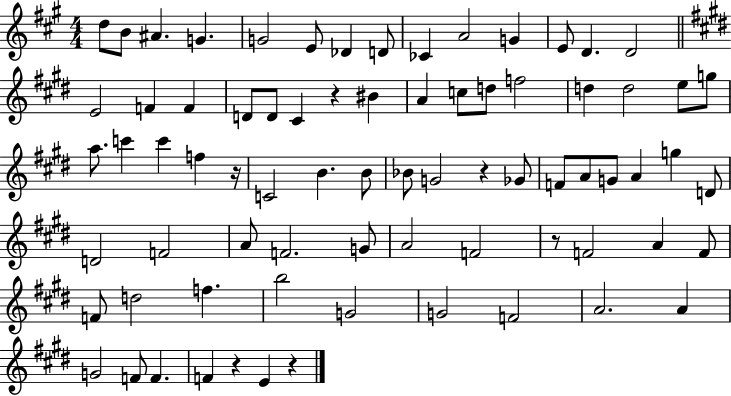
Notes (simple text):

D5/e B4/e A#4/q. G4/q. G4/h E4/e Db4/q D4/e Cb4/q A4/h G4/q E4/e D4/q. D4/h E4/h F4/q F4/q D4/e D4/e C#4/q R/q B#4/q A4/q C5/e D5/e F5/h D5/q D5/h E5/e G5/e A5/e. C6/q C6/q F5/q R/s C4/h B4/q. B4/e Bb4/e G4/h R/q Gb4/e F4/e A4/e G4/e A4/q G5/q D4/e D4/h F4/h A4/e F4/h. G4/e A4/h F4/h R/e F4/h A4/q F4/e F4/e D5/h F5/q. B5/h G4/h G4/h F4/h A4/h. A4/q G4/h F4/e F4/q. F4/q R/q E4/q R/q